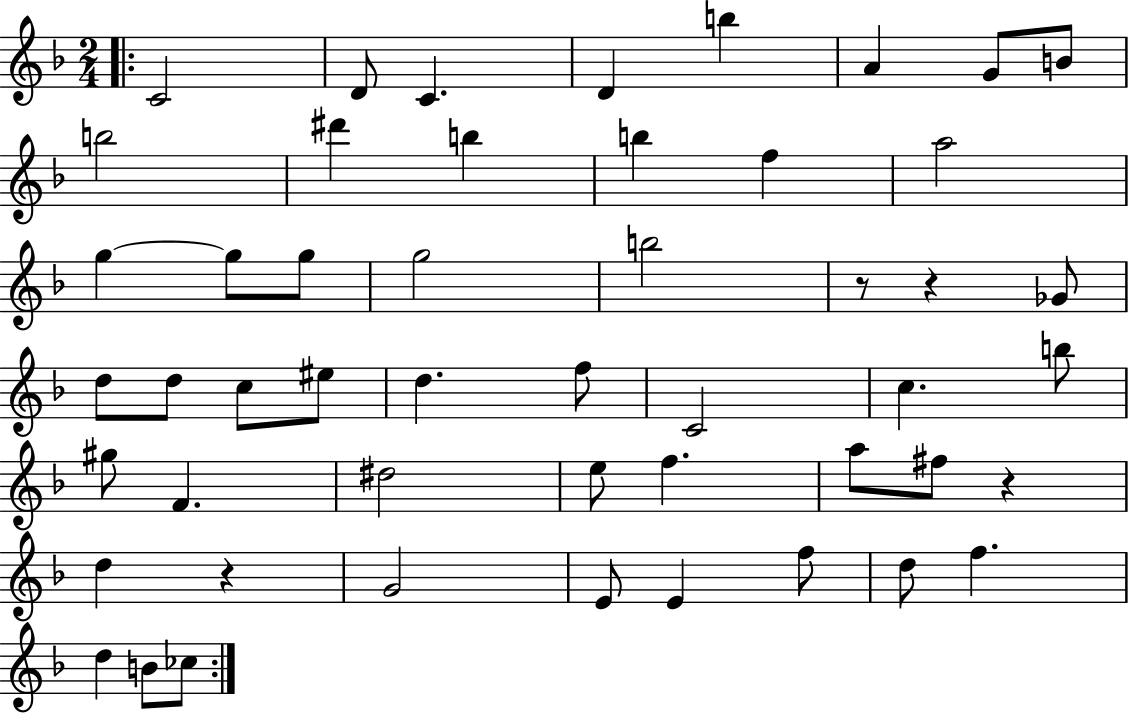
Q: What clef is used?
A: treble